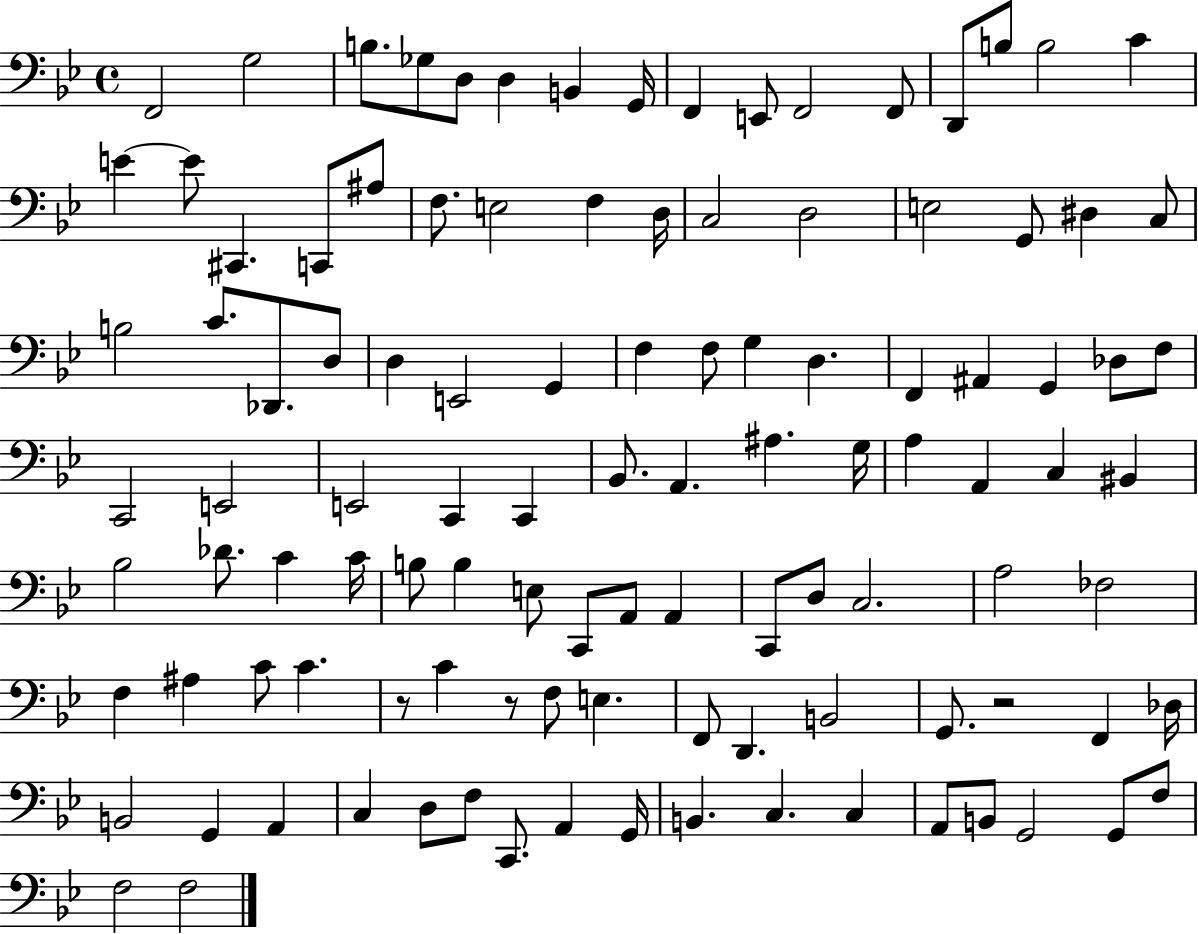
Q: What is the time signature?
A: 4/4